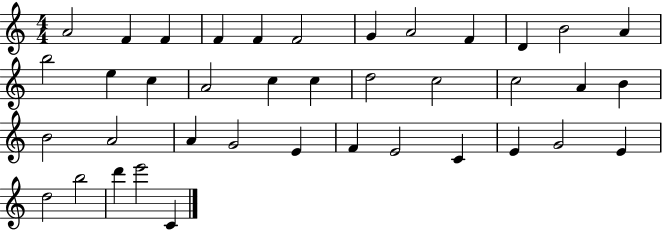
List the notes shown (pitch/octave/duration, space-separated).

A4/h F4/q F4/q F4/q F4/q F4/h G4/q A4/h F4/q D4/q B4/h A4/q B5/h E5/q C5/q A4/h C5/q C5/q D5/h C5/h C5/h A4/q B4/q B4/h A4/h A4/q G4/h E4/q F4/q E4/h C4/q E4/q G4/h E4/q D5/h B5/h D6/q E6/h C4/q